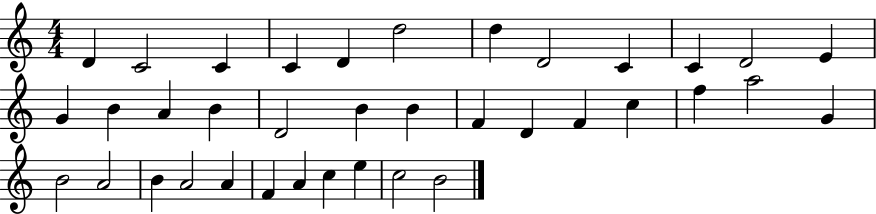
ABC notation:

X:1
T:
M:4/4
L:1/8
K:C
D2 C4 C2 | C2 D2 d4 | d2 D4 C2 | C2 D4 E2 |
G2 B2 A2 B2 | D4 B2 B2 | F2 D2 F2 c2 | f2 a4 G2 |
B4 A4 | B2 A4 A2 | F2 A2 c2 e2 | c4 B4 |]